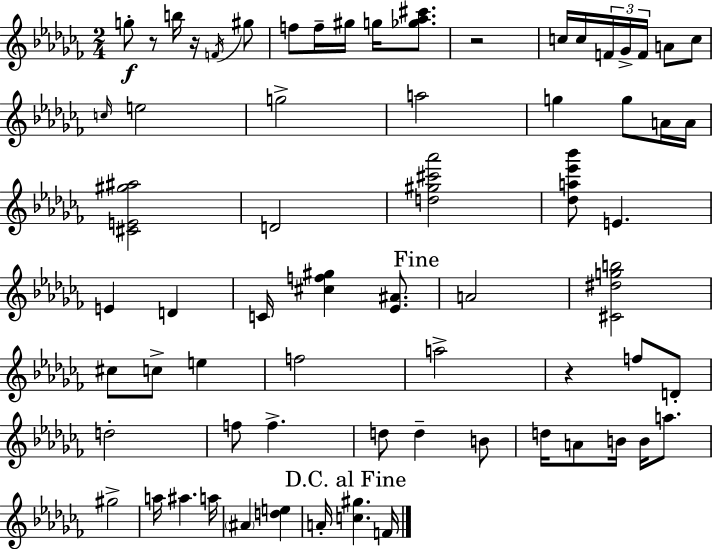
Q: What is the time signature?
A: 2/4